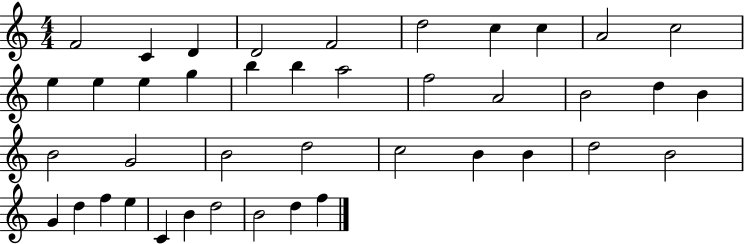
{
  \clef treble
  \numericTimeSignature
  \time 4/4
  \key c \major
  f'2 c'4 d'4 | d'2 f'2 | d''2 c''4 c''4 | a'2 c''2 | \break e''4 e''4 e''4 g''4 | b''4 b''4 a''2 | f''2 a'2 | b'2 d''4 b'4 | \break b'2 g'2 | b'2 d''2 | c''2 b'4 b'4 | d''2 b'2 | \break g'4 d''4 f''4 e''4 | c'4 b'4 d''2 | b'2 d''4 f''4 | \bar "|."
}